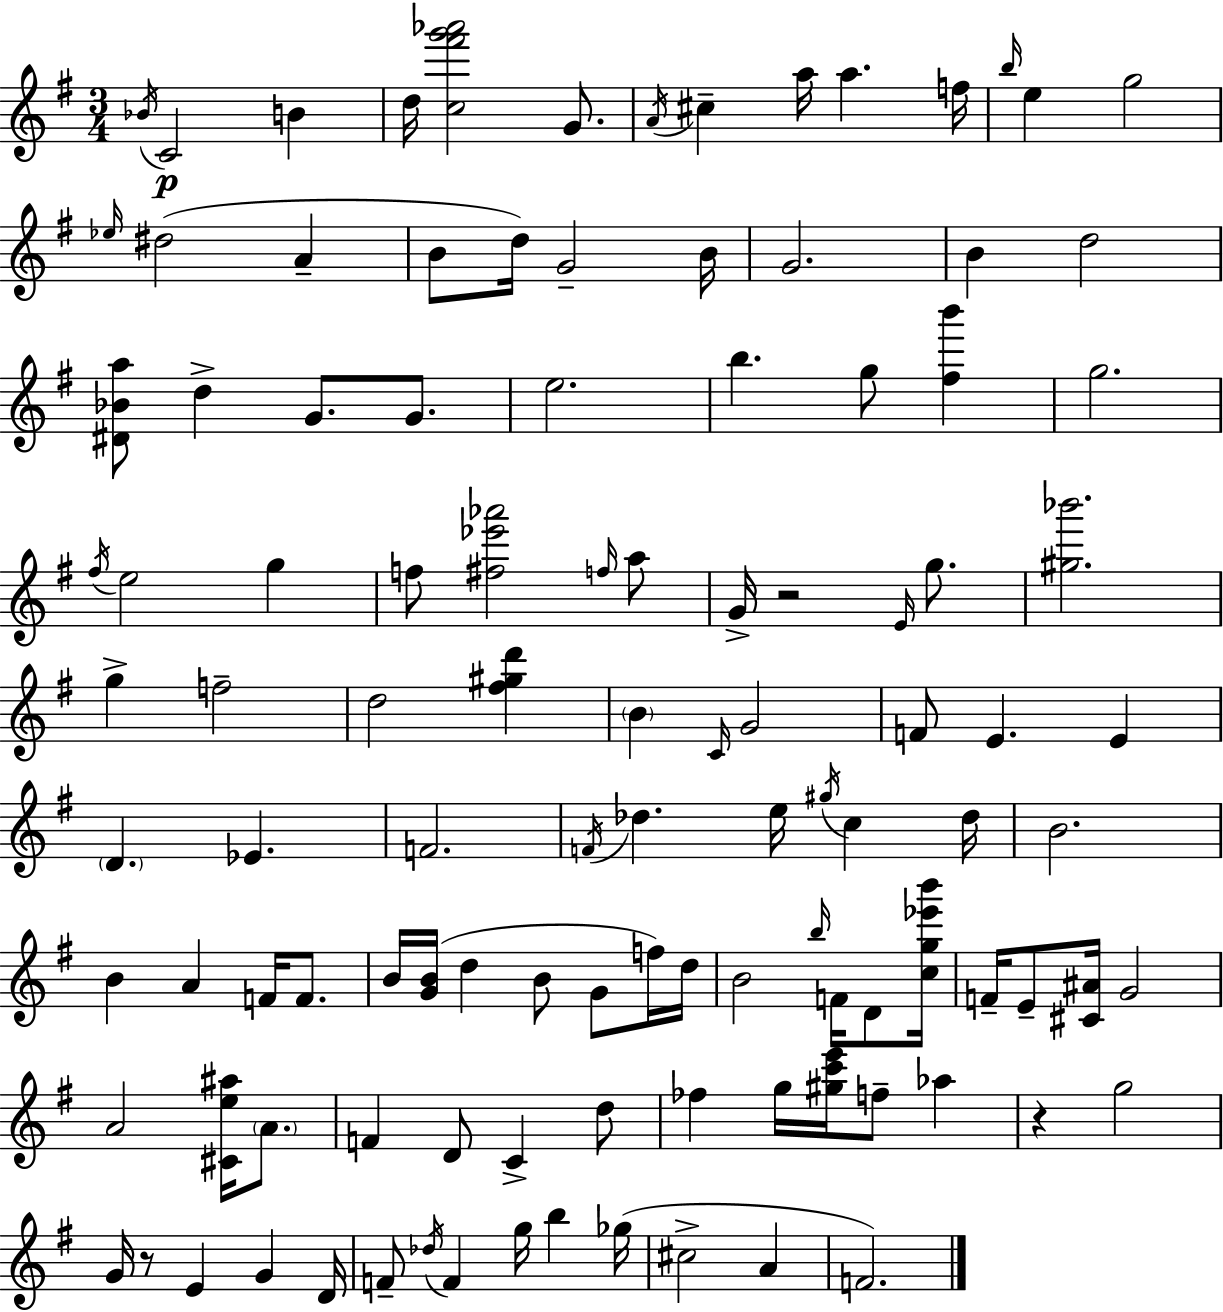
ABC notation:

X:1
T:
M:3/4
L:1/8
K:Em
{/_B/2} !p!C4 =B2 | d/2 [cf'g'_a']4 G3/2 | {/A/2} !tenuto!^c2 a/2 a3 =f/2 | {b/2} e2 g4 |
{_e/2} (^d4 !tenuto!A2 | B d/2) !tenuto!G4 B/2 | G6 | B2 d4 |
[^D_Ba] !accent!=d2 G3/2 G3/2 | e6 | b3 g [fb']2 | g6 |
{/f/2} e4 g2 | =f [^f_e'_a']4 {=f/2} =a | !accent!G/2 z4 {E/2} g3/2 | [^g_b']6 |
!accent!g2 !tenuto!=f4 | d4 [f^gd']2 | B2 {C/2} G4 | =F E3 E2 |
D3 _E3 | =F6 | {/=F/2} _d3 e/2 {/^g/2} c2 _d/2 | B6 |
B2 A2 =F/2 =F3/2 | B/2 ([GB]/2 d2 B G =f/2) d/2 | B4 {b/2} =F/2 D [cg_e'b']/2 | !tenuto!=F/2 !tenuto!E [^C^A]/2 G4 |
A4 [^Ce^a]/2 =A3/2 | =F2 D !accent!C2 d | _f2 g/2 [^gc'e']/2 !tenuto!=f _a2 | z2 g4 |
G/2 z E2 G2 D/2 | !tenuto!=F {/_d/2} =F2 g/2 b2 (_g/2 | !accent!^c4 A2 | =F6) |]